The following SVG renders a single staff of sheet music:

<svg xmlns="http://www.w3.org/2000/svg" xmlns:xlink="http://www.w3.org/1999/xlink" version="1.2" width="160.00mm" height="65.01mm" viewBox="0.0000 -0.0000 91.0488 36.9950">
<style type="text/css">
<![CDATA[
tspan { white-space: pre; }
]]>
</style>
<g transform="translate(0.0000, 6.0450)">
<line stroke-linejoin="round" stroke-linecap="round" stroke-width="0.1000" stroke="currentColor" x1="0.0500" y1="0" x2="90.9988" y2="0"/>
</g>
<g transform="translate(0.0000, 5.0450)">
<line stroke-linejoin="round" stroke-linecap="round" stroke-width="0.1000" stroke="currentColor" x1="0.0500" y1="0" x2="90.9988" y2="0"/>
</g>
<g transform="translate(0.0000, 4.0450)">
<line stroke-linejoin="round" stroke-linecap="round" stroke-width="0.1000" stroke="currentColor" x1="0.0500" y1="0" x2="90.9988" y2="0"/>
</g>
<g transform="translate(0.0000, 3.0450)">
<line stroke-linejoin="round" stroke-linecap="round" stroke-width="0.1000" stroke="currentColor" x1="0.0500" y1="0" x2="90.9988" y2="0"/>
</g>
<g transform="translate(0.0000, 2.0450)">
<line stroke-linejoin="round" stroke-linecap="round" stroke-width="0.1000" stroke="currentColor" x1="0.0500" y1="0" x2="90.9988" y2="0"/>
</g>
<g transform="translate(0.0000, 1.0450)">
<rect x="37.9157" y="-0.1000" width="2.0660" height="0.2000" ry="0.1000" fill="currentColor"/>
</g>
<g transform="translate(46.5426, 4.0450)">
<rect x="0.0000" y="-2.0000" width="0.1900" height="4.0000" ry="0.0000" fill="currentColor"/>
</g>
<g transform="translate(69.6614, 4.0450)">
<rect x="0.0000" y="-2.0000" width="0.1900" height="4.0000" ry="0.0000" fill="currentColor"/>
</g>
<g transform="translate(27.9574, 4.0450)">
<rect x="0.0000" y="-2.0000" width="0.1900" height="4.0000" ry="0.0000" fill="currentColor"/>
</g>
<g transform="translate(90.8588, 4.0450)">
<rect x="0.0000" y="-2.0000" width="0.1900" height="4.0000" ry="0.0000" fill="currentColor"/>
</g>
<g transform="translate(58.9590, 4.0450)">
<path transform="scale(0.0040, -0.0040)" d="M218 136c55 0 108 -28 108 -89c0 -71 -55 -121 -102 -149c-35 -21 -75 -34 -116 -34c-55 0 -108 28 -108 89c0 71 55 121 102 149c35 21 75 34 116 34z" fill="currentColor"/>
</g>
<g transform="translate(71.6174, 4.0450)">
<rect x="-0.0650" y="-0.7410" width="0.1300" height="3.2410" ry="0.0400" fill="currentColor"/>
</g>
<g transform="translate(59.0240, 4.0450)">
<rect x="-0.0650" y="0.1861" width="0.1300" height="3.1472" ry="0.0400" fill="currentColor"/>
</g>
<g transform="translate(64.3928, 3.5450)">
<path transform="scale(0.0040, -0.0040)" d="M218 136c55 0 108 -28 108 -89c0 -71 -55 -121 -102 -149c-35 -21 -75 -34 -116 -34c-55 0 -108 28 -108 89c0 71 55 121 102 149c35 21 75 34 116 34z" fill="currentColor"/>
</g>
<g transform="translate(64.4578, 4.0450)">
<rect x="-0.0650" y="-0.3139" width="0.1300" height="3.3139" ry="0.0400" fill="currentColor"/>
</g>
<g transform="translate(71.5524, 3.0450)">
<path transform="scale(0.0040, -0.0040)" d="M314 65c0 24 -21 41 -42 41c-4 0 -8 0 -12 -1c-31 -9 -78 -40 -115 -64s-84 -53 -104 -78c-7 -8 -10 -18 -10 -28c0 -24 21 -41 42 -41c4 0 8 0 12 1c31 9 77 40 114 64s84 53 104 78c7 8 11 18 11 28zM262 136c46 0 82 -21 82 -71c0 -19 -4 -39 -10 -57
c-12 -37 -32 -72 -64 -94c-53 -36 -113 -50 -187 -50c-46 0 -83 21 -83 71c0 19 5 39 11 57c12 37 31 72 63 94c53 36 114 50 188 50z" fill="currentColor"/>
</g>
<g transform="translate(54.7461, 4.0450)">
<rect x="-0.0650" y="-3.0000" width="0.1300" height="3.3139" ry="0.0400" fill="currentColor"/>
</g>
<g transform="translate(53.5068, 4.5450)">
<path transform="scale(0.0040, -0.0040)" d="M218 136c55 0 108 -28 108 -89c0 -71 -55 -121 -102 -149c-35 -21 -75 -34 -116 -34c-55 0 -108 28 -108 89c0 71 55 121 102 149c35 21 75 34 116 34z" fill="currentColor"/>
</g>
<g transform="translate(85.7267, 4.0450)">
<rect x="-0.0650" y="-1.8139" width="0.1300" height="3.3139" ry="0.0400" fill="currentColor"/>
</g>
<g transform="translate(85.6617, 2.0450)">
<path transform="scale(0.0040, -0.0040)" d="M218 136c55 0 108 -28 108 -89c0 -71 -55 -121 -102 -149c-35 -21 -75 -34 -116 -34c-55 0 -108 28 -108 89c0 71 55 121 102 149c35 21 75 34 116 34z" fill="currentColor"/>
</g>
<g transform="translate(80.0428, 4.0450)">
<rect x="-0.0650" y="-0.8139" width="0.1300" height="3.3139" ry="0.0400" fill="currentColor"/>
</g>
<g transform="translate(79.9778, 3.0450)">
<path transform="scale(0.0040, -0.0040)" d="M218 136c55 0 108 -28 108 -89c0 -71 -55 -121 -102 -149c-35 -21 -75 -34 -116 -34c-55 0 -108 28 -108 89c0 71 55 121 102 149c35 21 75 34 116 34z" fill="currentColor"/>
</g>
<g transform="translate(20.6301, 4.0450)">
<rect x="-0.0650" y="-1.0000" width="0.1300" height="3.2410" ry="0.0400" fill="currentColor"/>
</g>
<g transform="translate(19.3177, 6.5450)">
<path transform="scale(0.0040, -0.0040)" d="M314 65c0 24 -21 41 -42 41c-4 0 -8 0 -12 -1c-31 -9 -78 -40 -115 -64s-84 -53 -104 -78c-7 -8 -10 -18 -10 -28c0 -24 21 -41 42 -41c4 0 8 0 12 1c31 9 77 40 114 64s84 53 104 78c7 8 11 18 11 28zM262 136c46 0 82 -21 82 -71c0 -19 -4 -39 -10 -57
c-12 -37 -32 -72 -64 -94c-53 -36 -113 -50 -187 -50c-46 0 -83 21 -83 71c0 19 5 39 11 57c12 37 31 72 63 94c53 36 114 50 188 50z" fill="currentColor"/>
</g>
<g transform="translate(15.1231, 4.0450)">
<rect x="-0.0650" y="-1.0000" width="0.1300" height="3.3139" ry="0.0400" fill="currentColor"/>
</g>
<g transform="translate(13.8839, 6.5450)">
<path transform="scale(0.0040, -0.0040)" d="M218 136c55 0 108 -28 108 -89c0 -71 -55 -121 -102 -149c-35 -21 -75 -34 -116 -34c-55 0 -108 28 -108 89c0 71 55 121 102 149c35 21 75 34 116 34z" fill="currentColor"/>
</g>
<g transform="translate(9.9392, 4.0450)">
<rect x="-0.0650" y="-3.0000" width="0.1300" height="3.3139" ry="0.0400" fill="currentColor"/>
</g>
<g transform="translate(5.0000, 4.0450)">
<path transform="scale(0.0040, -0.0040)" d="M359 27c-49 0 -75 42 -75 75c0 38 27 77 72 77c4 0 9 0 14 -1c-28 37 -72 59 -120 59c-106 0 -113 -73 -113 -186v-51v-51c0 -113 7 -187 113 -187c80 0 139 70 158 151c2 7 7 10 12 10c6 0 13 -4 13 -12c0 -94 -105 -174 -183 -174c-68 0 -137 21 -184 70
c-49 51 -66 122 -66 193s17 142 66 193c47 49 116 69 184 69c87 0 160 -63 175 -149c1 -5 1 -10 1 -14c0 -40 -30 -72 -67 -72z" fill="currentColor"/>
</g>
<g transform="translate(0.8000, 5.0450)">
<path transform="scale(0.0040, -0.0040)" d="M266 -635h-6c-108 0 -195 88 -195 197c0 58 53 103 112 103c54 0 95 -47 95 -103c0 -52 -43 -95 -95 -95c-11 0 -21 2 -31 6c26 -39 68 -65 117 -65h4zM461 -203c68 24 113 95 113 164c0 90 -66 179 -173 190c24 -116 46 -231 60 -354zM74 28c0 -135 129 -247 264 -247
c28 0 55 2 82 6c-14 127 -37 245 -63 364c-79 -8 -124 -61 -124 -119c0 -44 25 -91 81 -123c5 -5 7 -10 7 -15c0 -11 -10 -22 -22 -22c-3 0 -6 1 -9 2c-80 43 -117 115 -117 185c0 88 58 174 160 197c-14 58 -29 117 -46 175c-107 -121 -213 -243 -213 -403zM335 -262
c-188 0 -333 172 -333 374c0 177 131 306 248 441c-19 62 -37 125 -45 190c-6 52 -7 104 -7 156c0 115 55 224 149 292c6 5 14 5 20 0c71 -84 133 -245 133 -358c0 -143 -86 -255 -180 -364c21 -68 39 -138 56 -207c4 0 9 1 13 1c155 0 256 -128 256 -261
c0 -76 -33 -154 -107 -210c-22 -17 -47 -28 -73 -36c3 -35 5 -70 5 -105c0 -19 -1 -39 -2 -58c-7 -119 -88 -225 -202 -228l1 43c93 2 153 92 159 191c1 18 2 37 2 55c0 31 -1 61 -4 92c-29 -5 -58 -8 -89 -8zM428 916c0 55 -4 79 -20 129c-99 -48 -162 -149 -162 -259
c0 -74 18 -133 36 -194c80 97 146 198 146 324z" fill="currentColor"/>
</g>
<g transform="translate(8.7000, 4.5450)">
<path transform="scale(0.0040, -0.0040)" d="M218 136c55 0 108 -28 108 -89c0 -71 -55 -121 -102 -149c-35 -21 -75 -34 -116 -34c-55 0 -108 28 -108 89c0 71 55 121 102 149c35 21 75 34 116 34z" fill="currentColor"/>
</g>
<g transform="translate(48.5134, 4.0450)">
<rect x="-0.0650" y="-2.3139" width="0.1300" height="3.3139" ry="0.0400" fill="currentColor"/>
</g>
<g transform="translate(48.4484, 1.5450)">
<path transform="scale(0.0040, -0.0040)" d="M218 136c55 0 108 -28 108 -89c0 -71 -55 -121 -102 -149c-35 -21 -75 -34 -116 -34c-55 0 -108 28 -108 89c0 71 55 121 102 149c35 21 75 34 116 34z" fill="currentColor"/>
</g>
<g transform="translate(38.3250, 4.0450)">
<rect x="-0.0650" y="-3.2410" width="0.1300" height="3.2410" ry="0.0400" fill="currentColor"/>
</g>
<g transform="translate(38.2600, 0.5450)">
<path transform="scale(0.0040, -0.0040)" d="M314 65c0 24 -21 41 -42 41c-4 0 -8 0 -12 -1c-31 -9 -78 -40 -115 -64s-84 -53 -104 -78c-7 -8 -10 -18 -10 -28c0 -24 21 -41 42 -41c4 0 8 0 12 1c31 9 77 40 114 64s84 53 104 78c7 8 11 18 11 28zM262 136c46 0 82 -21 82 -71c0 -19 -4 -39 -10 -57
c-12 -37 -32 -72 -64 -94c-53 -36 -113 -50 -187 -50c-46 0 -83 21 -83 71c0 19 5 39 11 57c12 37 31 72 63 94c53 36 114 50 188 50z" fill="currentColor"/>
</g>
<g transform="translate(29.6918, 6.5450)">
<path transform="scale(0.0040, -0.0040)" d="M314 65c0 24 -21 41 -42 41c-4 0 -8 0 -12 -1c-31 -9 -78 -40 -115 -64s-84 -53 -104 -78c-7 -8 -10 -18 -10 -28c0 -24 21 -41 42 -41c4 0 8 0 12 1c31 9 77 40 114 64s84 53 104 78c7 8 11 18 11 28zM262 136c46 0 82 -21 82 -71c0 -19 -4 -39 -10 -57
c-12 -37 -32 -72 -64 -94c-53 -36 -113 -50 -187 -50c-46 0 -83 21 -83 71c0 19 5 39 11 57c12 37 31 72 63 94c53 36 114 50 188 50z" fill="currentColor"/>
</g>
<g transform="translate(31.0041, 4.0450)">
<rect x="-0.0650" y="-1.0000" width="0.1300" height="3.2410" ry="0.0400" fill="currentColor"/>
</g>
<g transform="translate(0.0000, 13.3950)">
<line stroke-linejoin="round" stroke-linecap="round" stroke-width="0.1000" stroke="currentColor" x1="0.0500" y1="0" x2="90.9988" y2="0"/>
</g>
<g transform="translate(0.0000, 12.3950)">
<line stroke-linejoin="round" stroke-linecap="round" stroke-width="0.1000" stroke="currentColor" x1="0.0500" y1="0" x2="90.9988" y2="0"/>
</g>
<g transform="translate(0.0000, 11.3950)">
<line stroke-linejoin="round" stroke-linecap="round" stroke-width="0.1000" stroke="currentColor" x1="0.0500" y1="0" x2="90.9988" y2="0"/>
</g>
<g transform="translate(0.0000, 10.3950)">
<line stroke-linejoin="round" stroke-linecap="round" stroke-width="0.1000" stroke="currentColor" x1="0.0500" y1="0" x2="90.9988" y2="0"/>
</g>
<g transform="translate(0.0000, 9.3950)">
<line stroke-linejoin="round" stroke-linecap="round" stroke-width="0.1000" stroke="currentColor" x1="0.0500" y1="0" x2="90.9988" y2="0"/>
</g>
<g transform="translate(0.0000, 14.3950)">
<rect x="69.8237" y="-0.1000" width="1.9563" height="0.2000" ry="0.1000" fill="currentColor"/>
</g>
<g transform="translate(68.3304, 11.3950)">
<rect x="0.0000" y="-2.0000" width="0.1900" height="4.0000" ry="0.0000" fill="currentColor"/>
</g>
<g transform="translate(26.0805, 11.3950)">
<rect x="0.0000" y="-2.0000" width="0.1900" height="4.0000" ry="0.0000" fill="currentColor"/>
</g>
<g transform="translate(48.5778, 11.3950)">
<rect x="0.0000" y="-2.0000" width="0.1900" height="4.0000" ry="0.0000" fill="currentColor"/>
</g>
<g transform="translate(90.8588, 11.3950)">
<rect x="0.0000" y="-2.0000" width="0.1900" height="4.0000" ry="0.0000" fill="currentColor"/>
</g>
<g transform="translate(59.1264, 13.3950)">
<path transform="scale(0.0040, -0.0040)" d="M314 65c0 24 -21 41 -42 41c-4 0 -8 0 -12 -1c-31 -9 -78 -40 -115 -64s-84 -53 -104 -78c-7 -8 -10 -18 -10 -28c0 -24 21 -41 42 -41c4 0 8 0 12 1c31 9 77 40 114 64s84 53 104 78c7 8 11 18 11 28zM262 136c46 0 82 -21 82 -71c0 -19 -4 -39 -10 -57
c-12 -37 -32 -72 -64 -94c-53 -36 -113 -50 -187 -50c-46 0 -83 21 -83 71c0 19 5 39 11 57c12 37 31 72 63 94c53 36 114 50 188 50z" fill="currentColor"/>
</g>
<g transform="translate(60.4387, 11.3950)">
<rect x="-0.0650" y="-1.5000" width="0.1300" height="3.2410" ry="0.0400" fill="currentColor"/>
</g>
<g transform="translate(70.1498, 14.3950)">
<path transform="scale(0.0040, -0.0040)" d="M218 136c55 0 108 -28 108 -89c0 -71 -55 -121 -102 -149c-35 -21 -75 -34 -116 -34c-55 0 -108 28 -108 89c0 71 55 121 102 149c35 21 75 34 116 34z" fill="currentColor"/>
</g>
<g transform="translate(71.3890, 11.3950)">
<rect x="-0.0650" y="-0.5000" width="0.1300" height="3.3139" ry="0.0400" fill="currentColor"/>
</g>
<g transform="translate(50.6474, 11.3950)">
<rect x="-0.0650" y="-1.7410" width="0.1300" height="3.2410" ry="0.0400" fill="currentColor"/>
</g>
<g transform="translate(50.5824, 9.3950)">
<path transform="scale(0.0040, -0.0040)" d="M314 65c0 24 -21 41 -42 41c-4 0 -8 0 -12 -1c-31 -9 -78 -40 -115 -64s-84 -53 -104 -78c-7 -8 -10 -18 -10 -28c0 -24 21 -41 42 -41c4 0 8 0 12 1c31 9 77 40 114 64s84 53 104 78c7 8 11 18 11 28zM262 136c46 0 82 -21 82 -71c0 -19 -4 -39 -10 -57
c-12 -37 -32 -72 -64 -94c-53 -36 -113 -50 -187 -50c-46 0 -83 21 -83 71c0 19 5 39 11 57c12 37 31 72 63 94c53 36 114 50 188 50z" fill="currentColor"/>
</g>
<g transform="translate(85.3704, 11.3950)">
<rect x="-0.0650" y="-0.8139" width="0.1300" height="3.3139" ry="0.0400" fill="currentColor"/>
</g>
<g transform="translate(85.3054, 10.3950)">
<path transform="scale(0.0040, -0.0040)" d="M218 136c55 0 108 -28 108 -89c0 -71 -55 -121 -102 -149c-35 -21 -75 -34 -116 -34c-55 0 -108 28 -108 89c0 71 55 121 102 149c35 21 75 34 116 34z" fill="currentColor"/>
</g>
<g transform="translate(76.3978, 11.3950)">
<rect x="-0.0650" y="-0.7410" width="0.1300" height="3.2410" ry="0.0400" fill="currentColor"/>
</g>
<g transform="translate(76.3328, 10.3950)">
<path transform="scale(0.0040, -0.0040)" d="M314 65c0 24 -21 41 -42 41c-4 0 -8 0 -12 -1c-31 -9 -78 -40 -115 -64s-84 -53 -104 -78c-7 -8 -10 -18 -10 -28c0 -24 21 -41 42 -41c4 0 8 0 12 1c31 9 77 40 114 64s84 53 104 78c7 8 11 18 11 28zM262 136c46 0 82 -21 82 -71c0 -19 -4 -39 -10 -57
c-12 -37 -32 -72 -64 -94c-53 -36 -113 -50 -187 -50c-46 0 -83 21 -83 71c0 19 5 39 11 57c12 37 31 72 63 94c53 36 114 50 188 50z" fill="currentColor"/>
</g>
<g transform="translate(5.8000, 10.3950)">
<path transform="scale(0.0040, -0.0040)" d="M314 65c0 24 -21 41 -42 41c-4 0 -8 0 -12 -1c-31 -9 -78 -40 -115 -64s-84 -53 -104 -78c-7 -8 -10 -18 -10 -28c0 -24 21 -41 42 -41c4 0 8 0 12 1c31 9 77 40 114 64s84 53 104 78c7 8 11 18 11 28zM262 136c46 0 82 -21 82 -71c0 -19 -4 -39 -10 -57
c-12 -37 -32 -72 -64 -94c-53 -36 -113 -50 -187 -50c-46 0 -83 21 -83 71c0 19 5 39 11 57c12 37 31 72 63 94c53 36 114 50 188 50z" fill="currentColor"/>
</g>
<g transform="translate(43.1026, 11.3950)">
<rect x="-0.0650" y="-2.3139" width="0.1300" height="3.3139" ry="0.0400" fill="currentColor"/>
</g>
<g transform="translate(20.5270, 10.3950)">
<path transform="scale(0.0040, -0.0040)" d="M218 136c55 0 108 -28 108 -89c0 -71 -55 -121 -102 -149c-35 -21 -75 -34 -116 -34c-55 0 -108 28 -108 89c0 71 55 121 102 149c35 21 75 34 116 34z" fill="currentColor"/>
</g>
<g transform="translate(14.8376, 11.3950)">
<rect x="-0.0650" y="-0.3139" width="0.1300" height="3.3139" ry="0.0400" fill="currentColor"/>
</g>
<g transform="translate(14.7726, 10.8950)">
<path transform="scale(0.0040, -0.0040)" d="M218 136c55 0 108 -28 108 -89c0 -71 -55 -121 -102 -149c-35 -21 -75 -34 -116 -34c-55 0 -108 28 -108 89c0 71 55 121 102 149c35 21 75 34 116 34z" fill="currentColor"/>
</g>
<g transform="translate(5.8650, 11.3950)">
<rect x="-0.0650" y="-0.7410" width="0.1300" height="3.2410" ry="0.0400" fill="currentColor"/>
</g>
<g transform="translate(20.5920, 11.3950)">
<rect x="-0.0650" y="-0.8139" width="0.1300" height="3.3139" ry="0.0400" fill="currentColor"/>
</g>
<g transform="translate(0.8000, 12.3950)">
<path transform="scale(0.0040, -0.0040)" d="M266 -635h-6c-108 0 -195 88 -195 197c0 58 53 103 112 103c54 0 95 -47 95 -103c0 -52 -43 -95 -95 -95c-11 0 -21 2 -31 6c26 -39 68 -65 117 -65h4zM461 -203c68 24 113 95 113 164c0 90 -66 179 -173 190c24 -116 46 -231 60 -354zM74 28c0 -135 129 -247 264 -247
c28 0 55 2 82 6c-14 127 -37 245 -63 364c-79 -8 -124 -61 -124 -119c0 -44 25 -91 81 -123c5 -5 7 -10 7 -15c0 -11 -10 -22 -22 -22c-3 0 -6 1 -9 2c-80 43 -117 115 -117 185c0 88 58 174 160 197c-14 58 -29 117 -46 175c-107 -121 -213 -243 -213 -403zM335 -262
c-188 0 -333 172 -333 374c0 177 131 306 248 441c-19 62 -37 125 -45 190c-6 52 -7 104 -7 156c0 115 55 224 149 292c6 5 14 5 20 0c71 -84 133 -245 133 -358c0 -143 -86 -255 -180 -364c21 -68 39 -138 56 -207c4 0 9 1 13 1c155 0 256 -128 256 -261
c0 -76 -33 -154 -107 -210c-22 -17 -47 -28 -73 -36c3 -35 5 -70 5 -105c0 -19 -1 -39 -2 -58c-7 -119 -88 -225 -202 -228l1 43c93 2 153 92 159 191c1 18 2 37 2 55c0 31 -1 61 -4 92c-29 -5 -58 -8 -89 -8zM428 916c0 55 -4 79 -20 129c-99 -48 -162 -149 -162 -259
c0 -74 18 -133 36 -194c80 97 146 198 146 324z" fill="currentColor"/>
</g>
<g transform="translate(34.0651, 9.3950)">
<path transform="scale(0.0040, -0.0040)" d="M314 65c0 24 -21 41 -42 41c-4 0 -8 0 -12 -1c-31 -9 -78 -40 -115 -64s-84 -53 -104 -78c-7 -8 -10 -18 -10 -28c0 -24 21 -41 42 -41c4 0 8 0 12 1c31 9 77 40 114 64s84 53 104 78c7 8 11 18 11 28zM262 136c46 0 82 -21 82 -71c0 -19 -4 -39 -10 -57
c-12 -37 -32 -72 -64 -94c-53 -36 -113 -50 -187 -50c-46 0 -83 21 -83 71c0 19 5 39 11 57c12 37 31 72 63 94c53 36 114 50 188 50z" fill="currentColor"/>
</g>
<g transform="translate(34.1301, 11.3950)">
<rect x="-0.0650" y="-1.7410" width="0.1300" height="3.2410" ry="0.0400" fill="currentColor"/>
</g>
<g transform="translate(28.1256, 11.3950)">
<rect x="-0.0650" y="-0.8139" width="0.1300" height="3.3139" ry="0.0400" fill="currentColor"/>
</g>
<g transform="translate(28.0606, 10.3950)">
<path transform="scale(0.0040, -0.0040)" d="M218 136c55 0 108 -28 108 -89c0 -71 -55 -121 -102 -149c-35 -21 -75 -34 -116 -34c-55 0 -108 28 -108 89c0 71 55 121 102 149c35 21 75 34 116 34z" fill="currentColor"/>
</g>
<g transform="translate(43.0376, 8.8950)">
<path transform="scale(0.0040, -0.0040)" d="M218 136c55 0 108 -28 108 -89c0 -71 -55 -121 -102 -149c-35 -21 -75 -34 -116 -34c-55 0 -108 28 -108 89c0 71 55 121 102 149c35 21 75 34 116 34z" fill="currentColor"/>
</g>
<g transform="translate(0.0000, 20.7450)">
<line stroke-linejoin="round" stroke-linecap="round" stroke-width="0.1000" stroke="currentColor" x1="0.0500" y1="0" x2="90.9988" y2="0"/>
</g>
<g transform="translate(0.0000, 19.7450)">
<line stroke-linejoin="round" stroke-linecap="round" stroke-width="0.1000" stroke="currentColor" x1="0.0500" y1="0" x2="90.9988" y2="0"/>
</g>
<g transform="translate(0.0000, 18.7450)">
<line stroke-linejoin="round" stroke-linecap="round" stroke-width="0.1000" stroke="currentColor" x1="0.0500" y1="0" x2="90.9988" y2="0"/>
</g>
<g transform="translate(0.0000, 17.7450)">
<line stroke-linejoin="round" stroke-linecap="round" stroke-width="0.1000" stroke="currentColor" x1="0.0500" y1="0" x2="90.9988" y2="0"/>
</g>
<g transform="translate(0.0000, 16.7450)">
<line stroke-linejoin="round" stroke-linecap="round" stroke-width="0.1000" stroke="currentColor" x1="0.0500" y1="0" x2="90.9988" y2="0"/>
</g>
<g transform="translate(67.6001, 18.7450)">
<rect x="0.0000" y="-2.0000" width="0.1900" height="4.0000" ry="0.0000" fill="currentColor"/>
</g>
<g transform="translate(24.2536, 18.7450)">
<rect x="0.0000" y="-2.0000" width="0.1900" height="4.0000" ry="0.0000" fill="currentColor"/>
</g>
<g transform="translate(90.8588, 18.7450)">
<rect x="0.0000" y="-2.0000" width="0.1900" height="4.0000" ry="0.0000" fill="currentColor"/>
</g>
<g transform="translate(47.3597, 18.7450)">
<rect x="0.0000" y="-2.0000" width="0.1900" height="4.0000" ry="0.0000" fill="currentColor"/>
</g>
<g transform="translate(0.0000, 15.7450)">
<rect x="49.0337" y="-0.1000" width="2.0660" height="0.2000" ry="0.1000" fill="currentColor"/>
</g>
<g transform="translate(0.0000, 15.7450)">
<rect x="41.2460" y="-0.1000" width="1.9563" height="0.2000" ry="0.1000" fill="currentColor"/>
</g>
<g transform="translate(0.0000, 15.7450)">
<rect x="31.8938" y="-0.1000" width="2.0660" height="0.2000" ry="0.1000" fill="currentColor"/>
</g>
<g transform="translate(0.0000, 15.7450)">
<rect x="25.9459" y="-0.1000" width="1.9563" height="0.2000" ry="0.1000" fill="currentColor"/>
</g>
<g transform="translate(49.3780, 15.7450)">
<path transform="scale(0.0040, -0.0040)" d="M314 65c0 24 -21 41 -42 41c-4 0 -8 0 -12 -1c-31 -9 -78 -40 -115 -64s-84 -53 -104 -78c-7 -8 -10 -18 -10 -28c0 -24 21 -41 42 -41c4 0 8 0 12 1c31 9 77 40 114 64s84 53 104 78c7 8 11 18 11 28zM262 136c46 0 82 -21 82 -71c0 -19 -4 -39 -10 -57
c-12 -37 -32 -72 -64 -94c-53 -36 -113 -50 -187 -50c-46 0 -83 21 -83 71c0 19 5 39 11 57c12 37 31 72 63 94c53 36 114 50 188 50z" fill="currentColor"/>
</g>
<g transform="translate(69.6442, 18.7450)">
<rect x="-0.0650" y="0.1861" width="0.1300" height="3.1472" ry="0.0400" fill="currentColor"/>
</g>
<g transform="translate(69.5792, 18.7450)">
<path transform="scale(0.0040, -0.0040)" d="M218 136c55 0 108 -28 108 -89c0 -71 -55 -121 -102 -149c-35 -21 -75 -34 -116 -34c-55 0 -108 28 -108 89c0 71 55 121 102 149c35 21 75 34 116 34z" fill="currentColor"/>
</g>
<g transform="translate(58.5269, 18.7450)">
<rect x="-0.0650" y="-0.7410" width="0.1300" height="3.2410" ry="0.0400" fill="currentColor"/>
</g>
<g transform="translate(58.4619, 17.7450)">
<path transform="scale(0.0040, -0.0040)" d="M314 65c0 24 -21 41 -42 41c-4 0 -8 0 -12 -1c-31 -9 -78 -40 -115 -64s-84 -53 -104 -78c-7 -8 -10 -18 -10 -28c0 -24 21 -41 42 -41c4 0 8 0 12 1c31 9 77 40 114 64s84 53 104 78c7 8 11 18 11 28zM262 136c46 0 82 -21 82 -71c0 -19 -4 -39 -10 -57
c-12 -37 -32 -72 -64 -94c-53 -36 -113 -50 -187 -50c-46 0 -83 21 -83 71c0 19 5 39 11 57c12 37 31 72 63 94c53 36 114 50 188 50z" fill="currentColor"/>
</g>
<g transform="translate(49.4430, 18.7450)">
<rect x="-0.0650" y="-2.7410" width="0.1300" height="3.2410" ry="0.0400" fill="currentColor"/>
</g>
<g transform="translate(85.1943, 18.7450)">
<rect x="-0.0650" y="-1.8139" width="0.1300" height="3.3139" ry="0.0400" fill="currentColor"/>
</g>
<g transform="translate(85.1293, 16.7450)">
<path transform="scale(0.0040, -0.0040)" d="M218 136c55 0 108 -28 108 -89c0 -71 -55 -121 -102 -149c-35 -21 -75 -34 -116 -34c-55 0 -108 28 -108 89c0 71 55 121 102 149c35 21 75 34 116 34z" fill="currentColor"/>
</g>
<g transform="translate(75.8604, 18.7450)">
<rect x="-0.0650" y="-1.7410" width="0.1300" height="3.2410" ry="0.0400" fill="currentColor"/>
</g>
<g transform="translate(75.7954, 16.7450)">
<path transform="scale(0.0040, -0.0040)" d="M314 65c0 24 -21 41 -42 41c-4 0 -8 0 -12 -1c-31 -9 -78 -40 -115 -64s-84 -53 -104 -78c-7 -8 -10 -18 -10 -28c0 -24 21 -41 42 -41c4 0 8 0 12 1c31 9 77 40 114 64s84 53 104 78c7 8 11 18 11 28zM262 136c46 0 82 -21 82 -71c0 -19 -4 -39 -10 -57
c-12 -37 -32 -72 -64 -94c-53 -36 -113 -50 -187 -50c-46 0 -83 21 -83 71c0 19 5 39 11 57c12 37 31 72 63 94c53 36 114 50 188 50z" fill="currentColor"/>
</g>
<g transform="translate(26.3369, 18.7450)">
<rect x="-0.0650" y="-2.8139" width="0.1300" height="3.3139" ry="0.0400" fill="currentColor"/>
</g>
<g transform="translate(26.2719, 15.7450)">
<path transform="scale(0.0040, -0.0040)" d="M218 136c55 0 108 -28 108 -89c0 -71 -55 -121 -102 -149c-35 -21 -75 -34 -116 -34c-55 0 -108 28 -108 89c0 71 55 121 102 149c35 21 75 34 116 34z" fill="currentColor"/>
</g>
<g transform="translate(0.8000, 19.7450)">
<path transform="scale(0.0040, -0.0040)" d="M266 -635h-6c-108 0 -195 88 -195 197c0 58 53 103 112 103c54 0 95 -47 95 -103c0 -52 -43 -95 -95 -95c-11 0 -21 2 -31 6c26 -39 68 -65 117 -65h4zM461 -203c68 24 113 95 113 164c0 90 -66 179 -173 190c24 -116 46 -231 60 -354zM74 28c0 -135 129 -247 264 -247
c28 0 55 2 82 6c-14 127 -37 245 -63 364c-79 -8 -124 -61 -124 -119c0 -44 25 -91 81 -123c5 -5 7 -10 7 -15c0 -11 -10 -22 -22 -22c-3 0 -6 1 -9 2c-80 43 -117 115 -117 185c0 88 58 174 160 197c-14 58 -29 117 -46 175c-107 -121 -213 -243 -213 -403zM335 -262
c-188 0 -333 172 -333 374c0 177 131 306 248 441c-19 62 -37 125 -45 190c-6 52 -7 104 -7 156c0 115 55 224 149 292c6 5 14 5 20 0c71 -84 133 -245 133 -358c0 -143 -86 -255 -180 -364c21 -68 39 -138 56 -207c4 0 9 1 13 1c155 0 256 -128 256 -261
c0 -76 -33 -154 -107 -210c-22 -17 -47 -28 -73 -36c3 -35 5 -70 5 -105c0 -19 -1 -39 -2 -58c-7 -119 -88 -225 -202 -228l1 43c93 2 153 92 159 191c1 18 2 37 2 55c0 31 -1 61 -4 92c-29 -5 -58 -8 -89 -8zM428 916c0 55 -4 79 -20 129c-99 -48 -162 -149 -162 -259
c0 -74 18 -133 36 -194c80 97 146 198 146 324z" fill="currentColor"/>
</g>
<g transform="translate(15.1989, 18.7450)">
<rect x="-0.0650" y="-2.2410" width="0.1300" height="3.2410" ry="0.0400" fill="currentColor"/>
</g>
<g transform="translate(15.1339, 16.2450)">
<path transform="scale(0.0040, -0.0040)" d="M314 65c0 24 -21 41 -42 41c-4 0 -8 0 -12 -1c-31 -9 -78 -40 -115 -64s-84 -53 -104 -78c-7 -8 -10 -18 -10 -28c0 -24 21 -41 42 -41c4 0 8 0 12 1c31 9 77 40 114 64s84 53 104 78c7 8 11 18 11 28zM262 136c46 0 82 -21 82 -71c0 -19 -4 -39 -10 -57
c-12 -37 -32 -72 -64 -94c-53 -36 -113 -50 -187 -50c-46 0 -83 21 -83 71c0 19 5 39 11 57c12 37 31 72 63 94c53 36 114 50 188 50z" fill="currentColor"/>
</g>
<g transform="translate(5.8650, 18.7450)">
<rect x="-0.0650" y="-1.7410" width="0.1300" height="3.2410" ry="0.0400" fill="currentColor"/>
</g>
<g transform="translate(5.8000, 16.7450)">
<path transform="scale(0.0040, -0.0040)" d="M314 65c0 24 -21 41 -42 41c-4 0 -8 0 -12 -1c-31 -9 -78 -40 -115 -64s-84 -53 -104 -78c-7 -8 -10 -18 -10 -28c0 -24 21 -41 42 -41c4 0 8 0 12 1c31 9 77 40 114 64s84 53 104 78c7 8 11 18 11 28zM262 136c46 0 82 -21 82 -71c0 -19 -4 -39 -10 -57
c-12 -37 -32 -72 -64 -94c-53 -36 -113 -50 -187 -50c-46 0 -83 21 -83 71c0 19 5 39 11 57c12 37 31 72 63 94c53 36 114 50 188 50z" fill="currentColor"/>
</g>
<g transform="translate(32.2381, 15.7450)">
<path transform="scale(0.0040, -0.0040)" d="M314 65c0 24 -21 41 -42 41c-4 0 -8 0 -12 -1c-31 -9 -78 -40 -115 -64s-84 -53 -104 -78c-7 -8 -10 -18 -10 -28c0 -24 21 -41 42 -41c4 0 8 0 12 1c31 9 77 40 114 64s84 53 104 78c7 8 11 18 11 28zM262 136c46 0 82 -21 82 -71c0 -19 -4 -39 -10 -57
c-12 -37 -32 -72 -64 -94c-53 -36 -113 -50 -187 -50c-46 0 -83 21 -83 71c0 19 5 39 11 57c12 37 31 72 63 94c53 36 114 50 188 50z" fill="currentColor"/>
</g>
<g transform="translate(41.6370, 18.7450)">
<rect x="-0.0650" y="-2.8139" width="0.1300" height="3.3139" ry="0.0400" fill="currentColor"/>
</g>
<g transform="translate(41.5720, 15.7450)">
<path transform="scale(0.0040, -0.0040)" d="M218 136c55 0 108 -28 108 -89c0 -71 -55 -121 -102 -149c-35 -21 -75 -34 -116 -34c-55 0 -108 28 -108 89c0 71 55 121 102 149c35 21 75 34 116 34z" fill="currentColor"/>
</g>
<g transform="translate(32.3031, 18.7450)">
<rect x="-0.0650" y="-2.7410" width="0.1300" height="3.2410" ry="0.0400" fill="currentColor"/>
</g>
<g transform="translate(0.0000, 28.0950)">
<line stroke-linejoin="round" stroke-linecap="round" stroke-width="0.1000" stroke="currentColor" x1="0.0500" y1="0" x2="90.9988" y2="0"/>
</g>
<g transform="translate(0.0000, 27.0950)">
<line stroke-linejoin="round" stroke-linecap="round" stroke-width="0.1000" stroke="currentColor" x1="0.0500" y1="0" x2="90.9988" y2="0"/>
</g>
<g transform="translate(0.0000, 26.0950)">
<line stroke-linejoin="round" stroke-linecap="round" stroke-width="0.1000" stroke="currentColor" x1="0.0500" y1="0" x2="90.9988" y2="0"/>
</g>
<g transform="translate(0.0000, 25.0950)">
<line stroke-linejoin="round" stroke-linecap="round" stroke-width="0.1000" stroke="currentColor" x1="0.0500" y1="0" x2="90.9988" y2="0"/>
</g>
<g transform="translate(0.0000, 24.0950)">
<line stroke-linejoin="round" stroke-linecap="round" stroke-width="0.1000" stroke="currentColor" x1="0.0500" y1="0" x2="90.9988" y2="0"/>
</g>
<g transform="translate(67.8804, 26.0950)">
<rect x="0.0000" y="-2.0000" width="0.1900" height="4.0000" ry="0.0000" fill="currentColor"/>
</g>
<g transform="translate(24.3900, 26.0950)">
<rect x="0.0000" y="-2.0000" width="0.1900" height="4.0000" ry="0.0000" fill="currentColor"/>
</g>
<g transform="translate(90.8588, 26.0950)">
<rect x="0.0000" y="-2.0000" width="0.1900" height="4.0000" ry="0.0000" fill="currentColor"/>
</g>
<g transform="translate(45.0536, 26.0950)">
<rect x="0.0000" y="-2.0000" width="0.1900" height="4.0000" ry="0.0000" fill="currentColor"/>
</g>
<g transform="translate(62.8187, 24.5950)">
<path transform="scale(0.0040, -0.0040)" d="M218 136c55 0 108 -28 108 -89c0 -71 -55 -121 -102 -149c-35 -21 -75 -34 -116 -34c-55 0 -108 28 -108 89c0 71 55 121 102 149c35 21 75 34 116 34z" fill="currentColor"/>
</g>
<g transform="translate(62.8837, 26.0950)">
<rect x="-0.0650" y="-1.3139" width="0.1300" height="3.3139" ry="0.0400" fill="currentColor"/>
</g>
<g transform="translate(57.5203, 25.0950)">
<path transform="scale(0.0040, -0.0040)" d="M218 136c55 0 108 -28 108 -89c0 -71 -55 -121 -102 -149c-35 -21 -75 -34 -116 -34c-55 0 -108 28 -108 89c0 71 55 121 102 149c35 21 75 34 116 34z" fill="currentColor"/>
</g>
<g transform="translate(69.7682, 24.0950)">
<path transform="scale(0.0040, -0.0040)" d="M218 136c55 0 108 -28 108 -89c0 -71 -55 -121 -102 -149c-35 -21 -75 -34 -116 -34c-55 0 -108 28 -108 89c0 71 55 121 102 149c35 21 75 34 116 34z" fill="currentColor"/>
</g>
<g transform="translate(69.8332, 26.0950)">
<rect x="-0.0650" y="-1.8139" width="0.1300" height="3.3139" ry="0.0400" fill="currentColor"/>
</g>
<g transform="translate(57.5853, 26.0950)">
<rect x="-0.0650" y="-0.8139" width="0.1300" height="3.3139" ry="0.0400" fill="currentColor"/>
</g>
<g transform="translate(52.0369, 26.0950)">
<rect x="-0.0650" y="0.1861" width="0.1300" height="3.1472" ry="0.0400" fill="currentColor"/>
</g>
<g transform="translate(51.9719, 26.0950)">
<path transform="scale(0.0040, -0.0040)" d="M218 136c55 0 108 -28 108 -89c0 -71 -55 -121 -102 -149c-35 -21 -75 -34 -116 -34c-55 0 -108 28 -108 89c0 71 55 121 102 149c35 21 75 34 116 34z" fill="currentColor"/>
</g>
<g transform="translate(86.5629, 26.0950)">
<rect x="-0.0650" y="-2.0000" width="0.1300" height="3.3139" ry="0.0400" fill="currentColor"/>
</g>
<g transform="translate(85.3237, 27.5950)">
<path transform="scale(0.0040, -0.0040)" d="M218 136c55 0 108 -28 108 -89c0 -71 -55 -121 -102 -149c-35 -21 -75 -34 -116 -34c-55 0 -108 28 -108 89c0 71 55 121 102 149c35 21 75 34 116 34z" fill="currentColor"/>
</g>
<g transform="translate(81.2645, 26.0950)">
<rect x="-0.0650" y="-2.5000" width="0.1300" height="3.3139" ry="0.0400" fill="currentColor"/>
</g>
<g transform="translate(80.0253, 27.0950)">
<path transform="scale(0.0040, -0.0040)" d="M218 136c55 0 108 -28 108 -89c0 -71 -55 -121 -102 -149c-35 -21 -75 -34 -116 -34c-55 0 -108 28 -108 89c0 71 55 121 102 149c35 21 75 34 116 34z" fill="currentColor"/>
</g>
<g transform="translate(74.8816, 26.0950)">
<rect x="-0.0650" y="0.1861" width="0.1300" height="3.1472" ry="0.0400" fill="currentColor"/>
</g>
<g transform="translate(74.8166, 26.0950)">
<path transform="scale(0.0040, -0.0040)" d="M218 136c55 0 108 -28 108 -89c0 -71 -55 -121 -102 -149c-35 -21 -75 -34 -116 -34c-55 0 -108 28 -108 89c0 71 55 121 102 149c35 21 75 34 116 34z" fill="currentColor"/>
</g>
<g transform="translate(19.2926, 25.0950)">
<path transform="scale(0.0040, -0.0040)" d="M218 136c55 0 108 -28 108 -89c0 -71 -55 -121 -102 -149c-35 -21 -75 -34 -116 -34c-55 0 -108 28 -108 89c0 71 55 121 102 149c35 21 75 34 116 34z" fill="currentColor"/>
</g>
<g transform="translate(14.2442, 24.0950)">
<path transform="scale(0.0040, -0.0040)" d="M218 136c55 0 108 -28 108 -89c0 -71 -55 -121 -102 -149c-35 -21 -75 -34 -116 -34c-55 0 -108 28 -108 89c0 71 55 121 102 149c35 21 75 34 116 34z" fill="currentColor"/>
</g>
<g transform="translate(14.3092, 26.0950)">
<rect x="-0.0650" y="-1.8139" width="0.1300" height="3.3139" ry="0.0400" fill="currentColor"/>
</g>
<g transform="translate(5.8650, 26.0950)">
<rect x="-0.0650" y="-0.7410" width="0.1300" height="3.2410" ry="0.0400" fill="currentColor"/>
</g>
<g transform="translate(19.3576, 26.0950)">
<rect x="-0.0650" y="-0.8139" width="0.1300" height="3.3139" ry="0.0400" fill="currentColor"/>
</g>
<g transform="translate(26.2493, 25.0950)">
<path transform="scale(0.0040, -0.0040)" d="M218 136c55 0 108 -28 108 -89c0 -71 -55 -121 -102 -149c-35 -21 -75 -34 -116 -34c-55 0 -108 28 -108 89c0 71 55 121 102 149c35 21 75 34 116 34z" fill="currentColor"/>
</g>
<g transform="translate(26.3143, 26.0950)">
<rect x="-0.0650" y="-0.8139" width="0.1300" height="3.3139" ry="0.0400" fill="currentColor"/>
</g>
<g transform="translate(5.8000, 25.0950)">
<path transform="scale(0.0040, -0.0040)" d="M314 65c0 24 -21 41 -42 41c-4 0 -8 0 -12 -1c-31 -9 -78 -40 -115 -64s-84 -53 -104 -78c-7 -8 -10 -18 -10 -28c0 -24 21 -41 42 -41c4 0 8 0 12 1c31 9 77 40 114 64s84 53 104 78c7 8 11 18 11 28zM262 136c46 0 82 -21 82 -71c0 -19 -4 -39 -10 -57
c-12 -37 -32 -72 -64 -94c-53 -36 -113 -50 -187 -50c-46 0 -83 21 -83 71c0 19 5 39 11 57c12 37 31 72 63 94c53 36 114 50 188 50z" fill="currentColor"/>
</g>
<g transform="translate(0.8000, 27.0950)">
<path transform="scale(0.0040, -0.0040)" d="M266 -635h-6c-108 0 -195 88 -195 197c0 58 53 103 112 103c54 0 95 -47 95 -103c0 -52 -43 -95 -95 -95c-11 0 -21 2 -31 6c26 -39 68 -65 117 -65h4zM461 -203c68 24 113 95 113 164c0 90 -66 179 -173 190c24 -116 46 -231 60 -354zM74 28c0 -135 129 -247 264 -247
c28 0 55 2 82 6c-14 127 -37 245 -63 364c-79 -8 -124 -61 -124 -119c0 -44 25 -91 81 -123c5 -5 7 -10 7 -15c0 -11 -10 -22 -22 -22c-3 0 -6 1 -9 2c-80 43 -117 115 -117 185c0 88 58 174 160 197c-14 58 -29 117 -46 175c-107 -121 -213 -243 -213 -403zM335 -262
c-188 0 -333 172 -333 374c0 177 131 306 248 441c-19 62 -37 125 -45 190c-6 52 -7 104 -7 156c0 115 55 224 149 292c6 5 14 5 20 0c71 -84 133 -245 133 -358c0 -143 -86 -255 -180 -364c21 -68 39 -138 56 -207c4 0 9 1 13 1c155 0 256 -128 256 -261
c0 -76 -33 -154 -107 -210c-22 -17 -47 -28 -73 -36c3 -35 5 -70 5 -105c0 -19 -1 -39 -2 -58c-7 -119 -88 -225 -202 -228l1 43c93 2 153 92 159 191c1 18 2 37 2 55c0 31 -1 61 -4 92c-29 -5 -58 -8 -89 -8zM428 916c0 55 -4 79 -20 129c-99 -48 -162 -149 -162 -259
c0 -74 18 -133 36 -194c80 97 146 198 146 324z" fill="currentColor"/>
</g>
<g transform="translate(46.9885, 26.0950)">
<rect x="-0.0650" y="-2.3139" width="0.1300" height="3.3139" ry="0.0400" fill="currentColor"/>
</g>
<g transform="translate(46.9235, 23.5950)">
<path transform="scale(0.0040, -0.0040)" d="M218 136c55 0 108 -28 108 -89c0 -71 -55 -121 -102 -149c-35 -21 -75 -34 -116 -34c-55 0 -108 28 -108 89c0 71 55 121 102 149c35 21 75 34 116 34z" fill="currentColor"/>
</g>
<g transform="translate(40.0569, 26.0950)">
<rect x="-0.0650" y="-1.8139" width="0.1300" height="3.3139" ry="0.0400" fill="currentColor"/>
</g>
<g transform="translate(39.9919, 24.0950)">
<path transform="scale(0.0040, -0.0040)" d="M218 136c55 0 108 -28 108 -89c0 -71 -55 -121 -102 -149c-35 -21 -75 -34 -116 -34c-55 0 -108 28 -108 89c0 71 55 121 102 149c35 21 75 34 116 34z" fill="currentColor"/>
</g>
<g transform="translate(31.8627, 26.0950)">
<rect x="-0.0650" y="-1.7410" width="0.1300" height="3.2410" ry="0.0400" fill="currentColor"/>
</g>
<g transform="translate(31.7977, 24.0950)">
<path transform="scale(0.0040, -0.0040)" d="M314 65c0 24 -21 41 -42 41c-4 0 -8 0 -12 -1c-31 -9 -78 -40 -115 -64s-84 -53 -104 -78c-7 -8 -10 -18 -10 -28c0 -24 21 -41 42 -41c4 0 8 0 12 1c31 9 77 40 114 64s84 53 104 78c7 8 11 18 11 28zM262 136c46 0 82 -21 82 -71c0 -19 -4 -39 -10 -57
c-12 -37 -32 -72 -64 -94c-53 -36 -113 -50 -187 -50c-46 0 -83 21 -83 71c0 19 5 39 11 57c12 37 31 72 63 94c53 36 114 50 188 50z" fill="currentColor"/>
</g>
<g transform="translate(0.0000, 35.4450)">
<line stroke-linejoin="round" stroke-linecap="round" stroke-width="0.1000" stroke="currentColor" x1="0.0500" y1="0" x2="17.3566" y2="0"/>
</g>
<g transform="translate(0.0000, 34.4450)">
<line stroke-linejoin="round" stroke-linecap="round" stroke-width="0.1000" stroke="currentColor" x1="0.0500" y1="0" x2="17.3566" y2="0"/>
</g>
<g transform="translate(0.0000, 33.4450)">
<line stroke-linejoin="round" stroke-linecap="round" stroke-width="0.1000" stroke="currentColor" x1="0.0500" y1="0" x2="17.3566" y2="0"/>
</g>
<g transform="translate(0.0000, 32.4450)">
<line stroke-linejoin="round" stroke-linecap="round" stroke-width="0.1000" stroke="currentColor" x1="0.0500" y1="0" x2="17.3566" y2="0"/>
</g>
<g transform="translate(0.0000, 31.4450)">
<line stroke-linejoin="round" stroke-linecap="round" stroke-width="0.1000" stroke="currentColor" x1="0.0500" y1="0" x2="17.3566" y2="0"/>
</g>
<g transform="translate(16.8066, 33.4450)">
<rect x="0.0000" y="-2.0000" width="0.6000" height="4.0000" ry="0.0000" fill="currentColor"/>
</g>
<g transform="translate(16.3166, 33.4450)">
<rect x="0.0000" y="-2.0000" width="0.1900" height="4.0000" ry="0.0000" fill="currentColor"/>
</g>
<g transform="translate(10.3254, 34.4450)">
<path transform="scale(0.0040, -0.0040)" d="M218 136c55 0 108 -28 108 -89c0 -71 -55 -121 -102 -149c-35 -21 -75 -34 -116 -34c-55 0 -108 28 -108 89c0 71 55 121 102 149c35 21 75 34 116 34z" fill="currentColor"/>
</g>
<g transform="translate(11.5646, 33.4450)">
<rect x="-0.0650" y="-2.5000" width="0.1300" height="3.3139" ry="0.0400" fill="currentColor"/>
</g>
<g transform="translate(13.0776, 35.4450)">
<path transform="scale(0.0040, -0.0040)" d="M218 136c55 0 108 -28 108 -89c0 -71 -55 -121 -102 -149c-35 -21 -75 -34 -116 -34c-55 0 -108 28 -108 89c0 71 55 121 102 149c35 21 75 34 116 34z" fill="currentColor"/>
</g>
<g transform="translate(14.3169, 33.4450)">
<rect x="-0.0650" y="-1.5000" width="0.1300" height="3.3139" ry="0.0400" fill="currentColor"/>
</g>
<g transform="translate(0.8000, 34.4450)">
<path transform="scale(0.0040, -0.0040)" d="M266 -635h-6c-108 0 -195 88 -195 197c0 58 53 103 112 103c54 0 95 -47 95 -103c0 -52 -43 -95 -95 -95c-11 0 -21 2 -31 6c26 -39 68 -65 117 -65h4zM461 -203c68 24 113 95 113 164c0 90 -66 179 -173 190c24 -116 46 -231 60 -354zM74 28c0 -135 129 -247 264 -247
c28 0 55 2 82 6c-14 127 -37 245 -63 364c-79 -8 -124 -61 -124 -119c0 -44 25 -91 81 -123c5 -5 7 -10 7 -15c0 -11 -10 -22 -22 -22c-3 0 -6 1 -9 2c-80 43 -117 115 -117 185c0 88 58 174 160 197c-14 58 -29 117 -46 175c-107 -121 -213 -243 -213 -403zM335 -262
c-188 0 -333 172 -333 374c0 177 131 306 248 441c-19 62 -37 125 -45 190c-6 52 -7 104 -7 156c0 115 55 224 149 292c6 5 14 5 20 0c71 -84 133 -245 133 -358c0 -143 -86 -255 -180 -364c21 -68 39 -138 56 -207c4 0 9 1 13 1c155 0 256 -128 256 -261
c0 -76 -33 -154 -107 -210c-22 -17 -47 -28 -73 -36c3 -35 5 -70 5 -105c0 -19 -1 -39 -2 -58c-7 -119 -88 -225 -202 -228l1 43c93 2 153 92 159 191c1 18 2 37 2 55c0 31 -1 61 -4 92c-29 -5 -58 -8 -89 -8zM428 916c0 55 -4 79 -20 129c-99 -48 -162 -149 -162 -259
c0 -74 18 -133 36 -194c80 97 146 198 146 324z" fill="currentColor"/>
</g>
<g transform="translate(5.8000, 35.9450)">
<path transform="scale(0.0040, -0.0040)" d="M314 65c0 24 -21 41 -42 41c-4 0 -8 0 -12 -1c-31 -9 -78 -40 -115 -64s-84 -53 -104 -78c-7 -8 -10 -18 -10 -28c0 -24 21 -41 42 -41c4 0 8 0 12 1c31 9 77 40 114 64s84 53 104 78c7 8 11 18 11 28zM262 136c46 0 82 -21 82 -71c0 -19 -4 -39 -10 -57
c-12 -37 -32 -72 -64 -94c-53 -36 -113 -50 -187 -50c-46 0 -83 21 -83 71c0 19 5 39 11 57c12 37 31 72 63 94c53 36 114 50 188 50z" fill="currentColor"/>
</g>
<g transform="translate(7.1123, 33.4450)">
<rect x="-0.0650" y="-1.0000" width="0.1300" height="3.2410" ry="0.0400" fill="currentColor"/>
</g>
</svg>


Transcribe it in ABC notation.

X:1
T:
M:C
L:1/8
K:C
A2 D2 D4 | D4 b4 | g2 A2 B2 c2 | d4 d2 f2 |
d4 c2 d2 | d2 f4 g2 | f4 E4 | C2 d4 d2 |
f4 g4 | a2 a4 a2 | a4 d4 | B2 f4 f2 |
d4 f2 d2 | d2 f4 f2 | g2 B2 d2 e2 | f2 B2 G2 F2 |
D4 G2 E2 |]